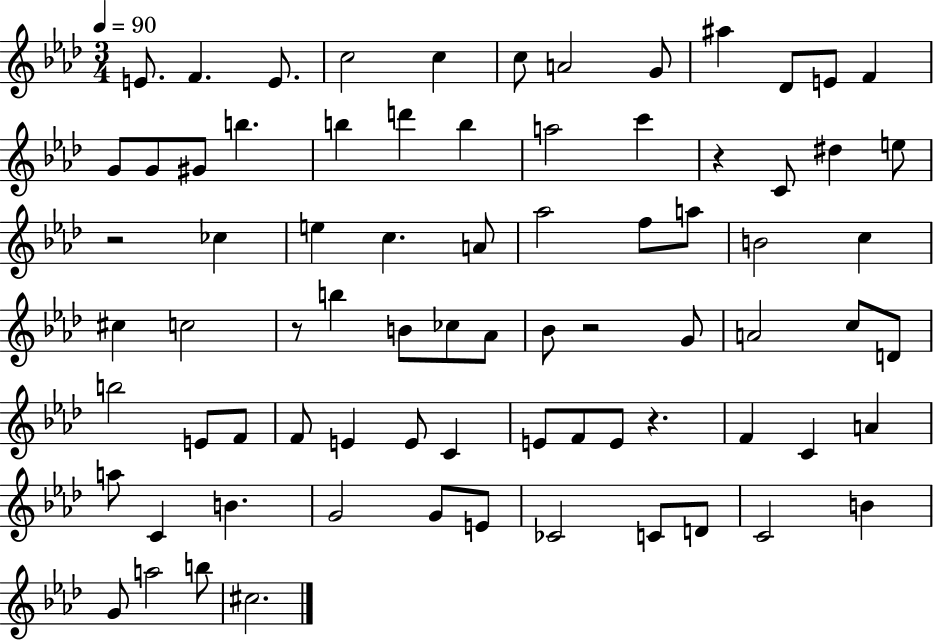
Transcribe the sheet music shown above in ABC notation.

X:1
T:
M:3/4
L:1/8
Q:1/4=90
K:Ab
=E3/2 F3 =E3/2 | c4 c2 | c =A4 G | ^a2 D =E F2 |
G G ^G =b3 | =b2 =d'2 =b2 | =a4 c'2 | z2 C ^d2 =e |
z4 _c2 | =e2 c3 =A | a4 f =a | =B4 c2 |
^c2 =c4 | z =b2 =B _c A | B z4 G | =A4 c =D |
=b4 =E F | F =E2 =E C2 | =E F =E z3 | F2 C2 =A2 |
=a C2 =B3 | G4 G =E | _C4 =C =D | C4 =B2 |
G =a4 =b | ^c6 |]